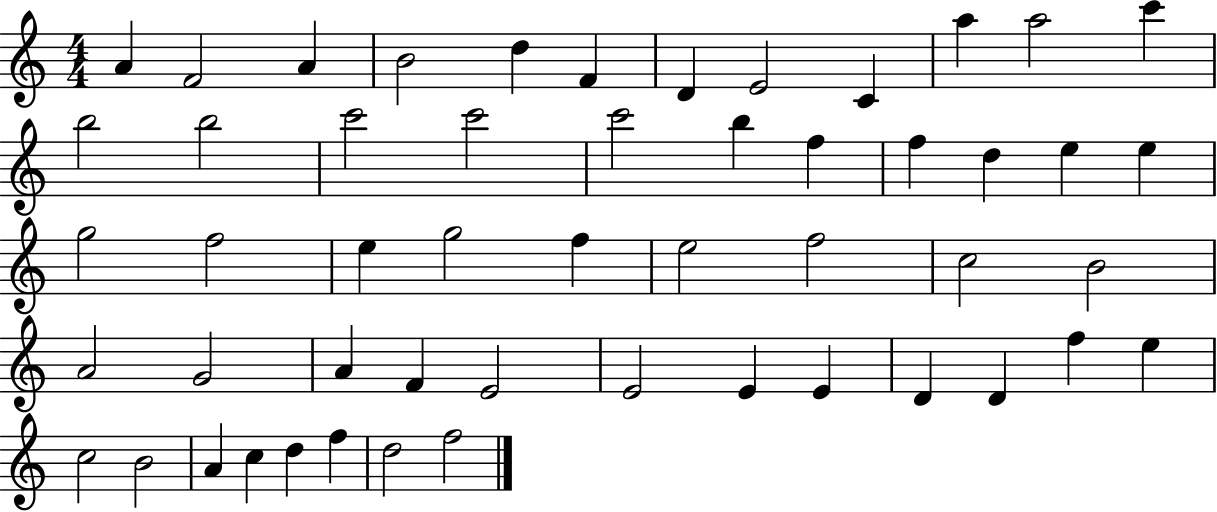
A4/q F4/h A4/q B4/h D5/q F4/q D4/q E4/h C4/q A5/q A5/h C6/q B5/h B5/h C6/h C6/h C6/h B5/q F5/q F5/q D5/q E5/q E5/q G5/h F5/h E5/q G5/h F5/q E5/h F5/h C5/h B4/h A4/h G4/h A4/q F4/q E4/h E4/h E4/q E4/q D4/q D4/q F5/q E5/q C5/h B4/h A4/q C5/q D5/q F5/q D5/h F5/h